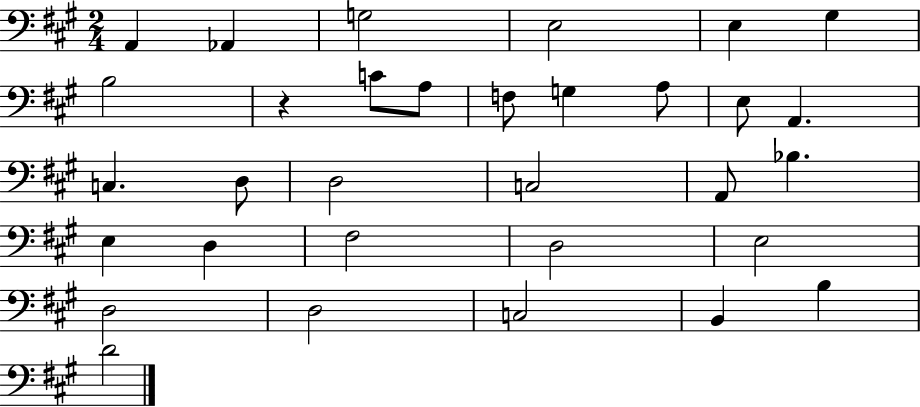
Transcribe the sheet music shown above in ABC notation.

X:1
T:
M:2/4
L:1/8
K:A clef=bass
A,,2 _A,,2 | =G,4 | E,4 | E,2 G,2 |
B,4 | z2 =C A, | =F, =G,2 A, | E, A,,3 |
=C,3 D, | D,4 | =C,4 | A,, _B,3 |
E,2 D,2 | F,4 | D,4 | E,4 |
D,4 | D,4 | =C,4 | B,,2 B,2 |
D4 |]